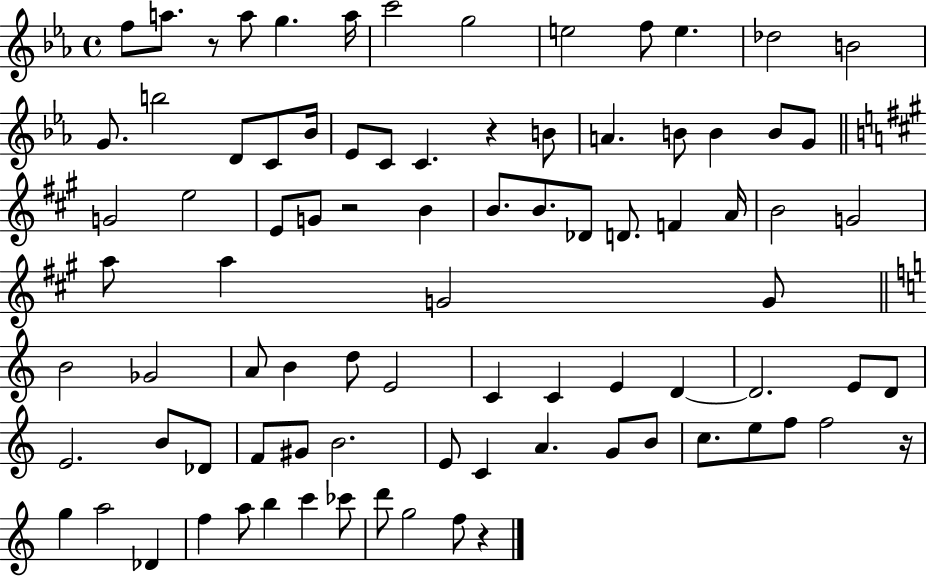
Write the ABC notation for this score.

X:1
T:
M:C
L:1/8
K:Eb
f =a3/2 z =a g3 =a/2 | c'4 g4 | =e4 f =e3 | _d4 =B4 |
G3/2 =b4 D C _B/2 | E C C3 z2 =B | =A3 =B =B2 =B G ||
K:A
=G4 e4 | E =G z4 B2 | B3/2 B3/2 _D =D3/2 =F2 A/2 | B4 =G4 |
a a2 =G4 =G ||
K:Am
B4 _G4 | A B2 d E4 | C2 C2 E2 D2- | D6 E D |
E6 B _D | F ^G B6 | E C2 A3 G B | c3/2 e f f4 z/2 |
g2 a4 _D2 | f2 a b2 c'2 _c' | d' g4 f z2 |]